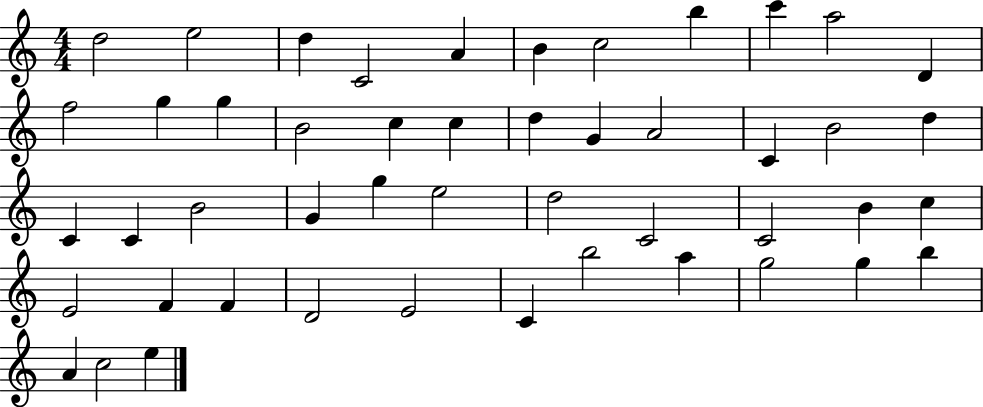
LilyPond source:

{
  \clef treble
  \numericTimeSignature
  \time 4/4
  \key c \major
  d''2 e''2 | d''4 c'2 a'4 | b'4 c''2 b''4 | c'''4 a''2 d'4 | \break f''2 g''4 g''4 | b'2 c''4 c''4 | d''4 g'4 a'2 | c'4 b'2 d''4 | \break c'4 c'4 b'2 | g'4 g''4 e''2 | d''2 c'2 | c'2 b'4 c''4 | \break e'2 f'4 f'4 | d'2 e'2 | c'4 b''2 a''4 | g''2 g''4 b''4 | \break a'4 c''2 e''4 | \bar "|."
}